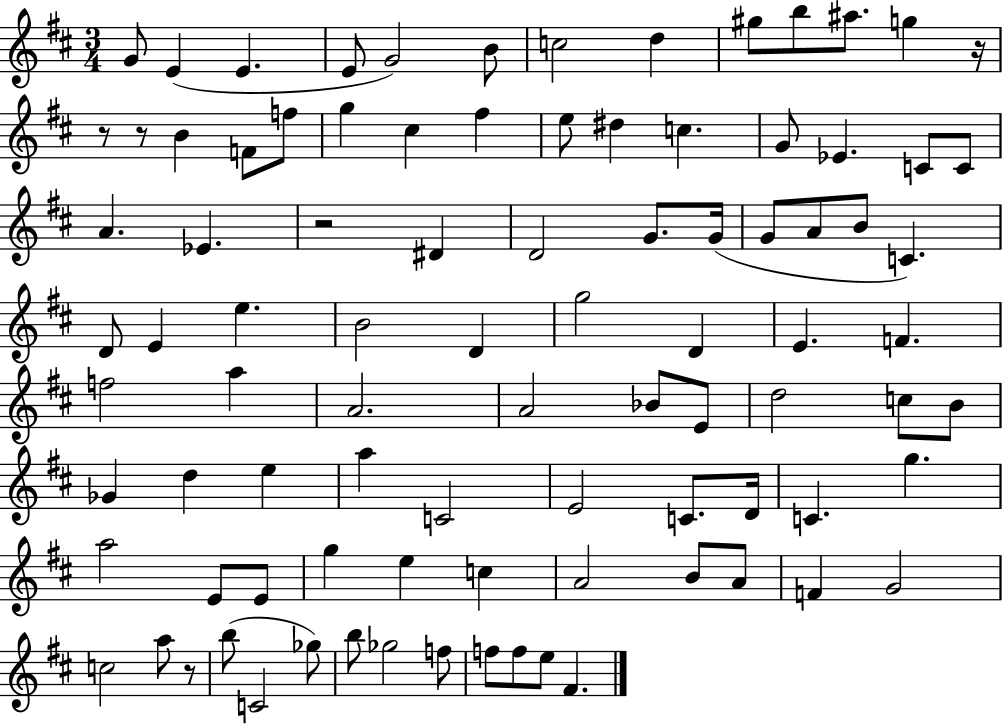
{
  \clef treble
  \numericTimeSignature
  \time 3/4
  \key d \major
  g'8 e'4( e'4. | e'8 g'2) b'8 | c''2 d''4 | gis''8 b''8 ais''8. g''4 r16 | \break r8 r8 b'4 f'8 f''8 | g''4 cis''4 fis''4 | e''8 dis''4 c''4. | g'8 ees'4. c'8 c'8 | \break a'4. ees'4. | r2 dis'4 | d'2 g'8. g'16( | g'8 a'8 b'8 c'4.) | \break d'8 e'4 e''4. | b'2 d'4 | g''2 d'4 | e'4. f'4. | \break f''2 a''4 | a'2. | a'2 bes'8 e'8 | d''2 c''8 b'8 | \break ges'4 d''4 e''4 | a''4 c'2 | e'2 c'8. d'16 | c'4. g''4. | \break a''2 e'8 e'8 | g''4 e''4 c''4 | a'2 b'8 a'8 | f'4 g'2 | \break c''2 a''8 r8 | b''8( c'2 ges''8) | b''8 ges''2 f''8 | f''8 f''8 e''8 fis'4. | \break \bar "|."
}